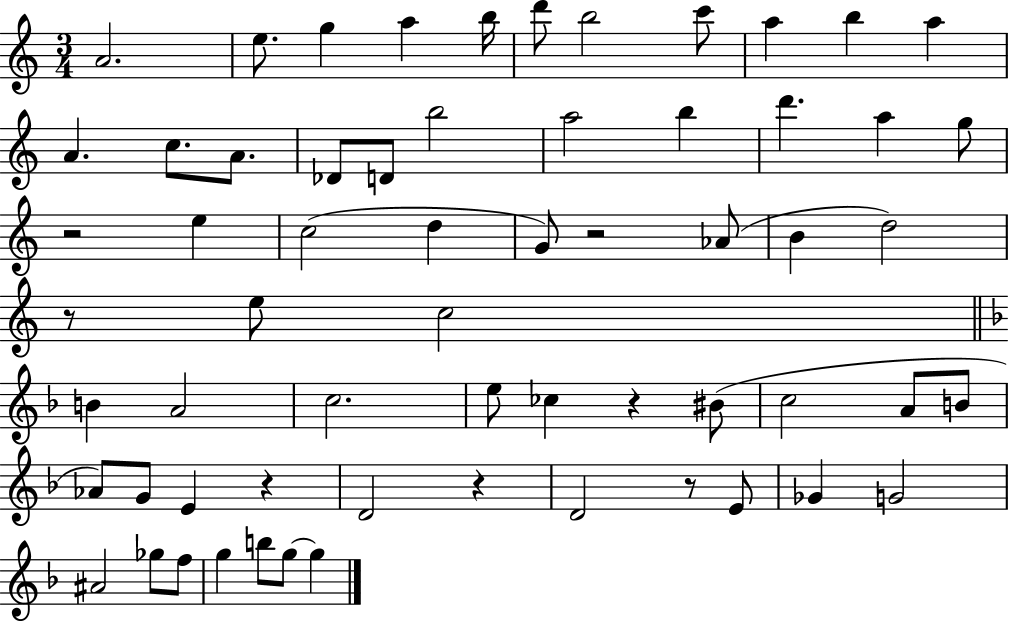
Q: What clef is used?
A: treble